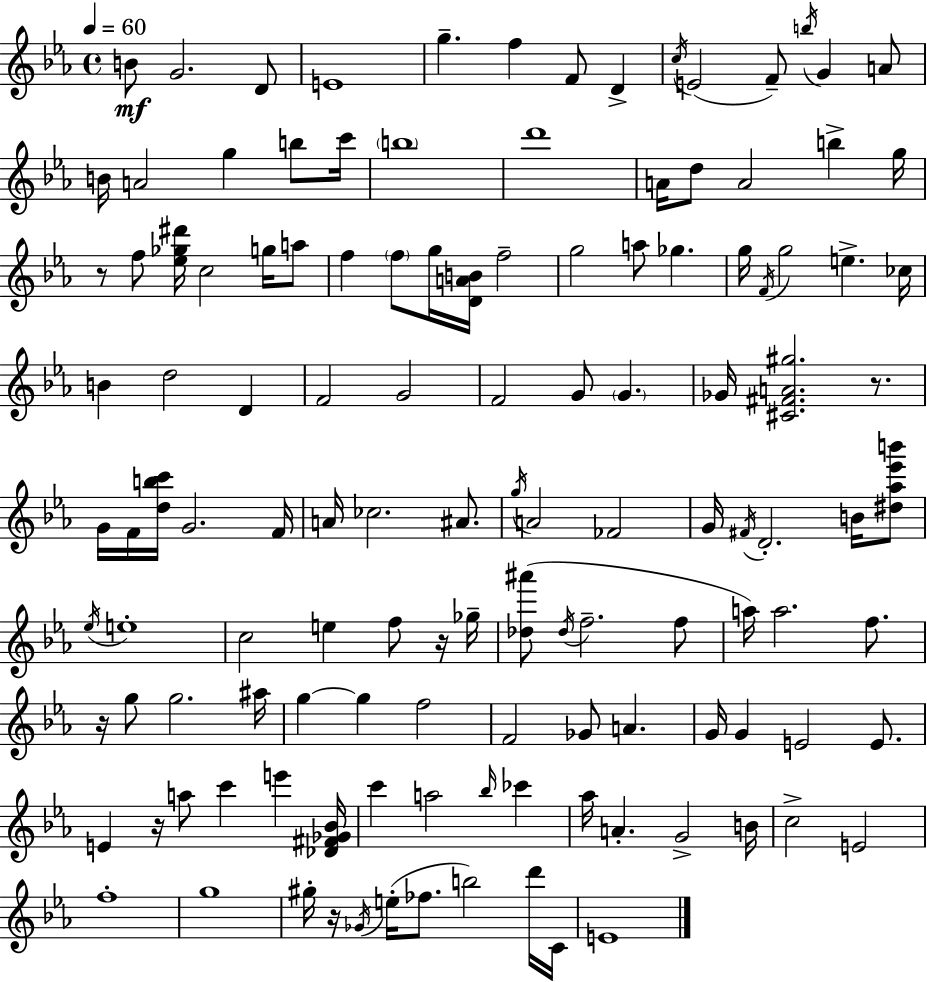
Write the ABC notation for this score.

X:1
T:
M:C
L:1/8
Q:1/4=60
K:Cm
!mf!=B G6 D | =E8 | !tenuto!g3 f2 F !accent!D2 | {/c/2} (=E4 !tenuto!F) {/=b/2} G2 =A |
=B/2 =A4 g2 =b c'/2 | =b8 | d'8 | =A/2 d =A4 !accent!=b2 g/2 |
z f [e_g^d']/2 c4 =g/2 =a | f2 f g/2 [D=A=B]/2 !tenuto!f4 | g4 =a _g3 | g/2 {/F/2} g4 !accent!=e3 _c/2 |
=B2 d4 D2 | F4 G4 | F4 G G3 | _G/2 [^C^F=A^g]6 z3/2 |
G/2 F/2 [d=bc']/2 G6 F/2 | =A/2 _c6 ^A3/2 | {/g/2} =A4 _F4 | G/2 {/^F/2} .D6 =B/2 [^dae'=b'] |
{/e/2} .=e8 | c4 =e2 f z/2 !tenuto!_g/2 | ([_d^a'] {/_d/2} !tenuto!f6 f | =a/2) =a6 f3/2 |
z/2 g g6 ^a/2 | g2- g2 f4 | F4 _G =A3 | G/2 G2 =E4 =E3/2 |
=E2 z/2 =a c'2 =e'2 [_D^F_GB]/2 | c'2 =a4 {b/2} _c'2 | a/2 .=A3 !accent!G4 =B/2 | !accent!c4 =E4 |
.f8 | g8 | .^g/2 z/2 {/_G/2} (.=e/2 _f3/2 =b4) d'/2 C/2 | =E8 |]